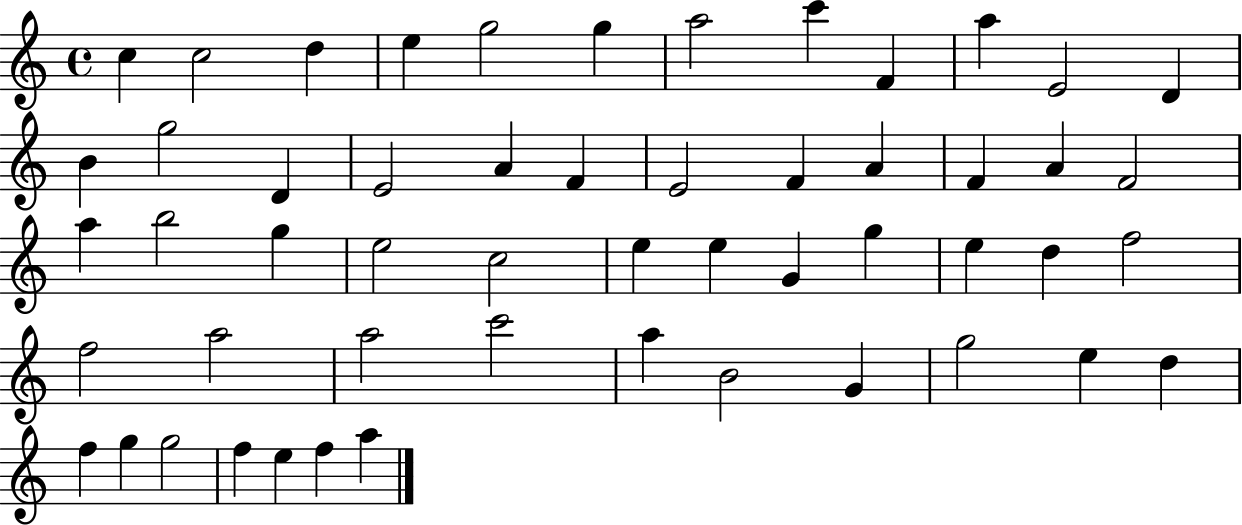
{
  \clef treble
  \time 4/4
  \defaultTimeSignature
  \key c \major
  c''4 c''2 d''4 | e''4 g''2 g''4 | a''2 c'''4 f'4 | a''4 e'2 d'4 | \break b'4 g''2 d'4 | e'2 a'4 f'4 | e'2 f'4 a'4 | f'4 a'4 f'2 | \break a''4 b''2 g''4 | e''2 c''2 | e''4 e''4 g'4 g''4 | e''4 d''4 f''2 | \break f''2 a''2 | a''2 c'''2 | a''4 b'2 g'4 | g''2 e''4 d''4 | \break f''4 g''4 g''2 | f''4 e''4 f''4 a''4 | \bar "|."
}